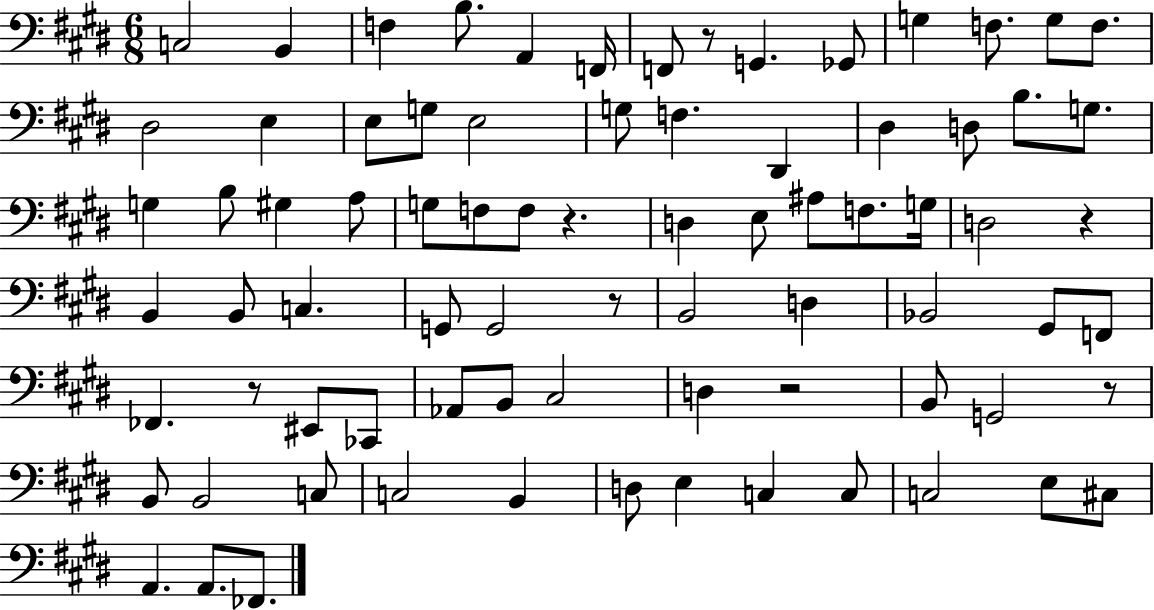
{
  \clef bass
  \numericTimeSignature
  \time 6/8
  \key e \major
  c2 b,4 | f4 b8. a,4 f,16 | f,8 r8 g,4. ges,8 | g4 f8. g8 f8. | \break dis2 e4 | e8 g8 e2 | g8 f4. dis,4 | dis4 d8 b8. g8. | \break g4 b8 gis4 a8 | g8 f8 f8 r4. | d4 e8 ais8 f8. g16 | d2 r4 | \break b,4 b,8 c4. | g,8 g,2 r8 | b,2 d4 | bes,2 gis,8 f,8 | \break fes,4. r8 eis,8 ces,8 | aes,8 b,8 cis2 | d4 r2 | b,8 g,2 r8 | \break b,8 b,2 c8 | c2 b,4 | d8 e4 c4 c8 | c2 e8 cis8 | \break a,4. a,8. fes,8. | \bar "|."
}